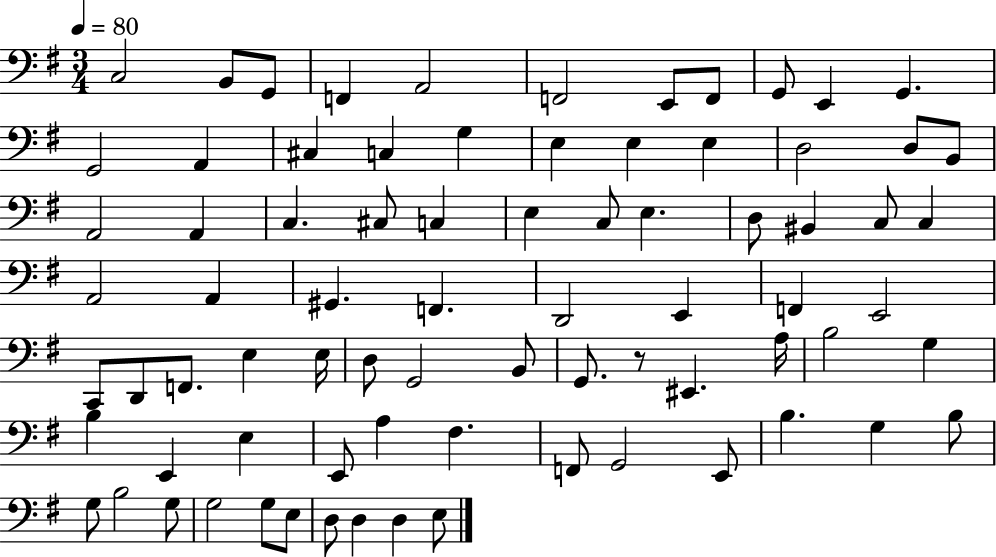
{
  \clef bass
  \numericTimeSignature
  \time 3/4
  \key g \major
  \tempo 4 = 80
  c2 b,8 g,8 | f,4 a,2 | f,2 e,8 f,8 | g,8 e,4 g,4. | \break g,2 a,4 | cis4 c4 g4 | e4 e4 e4 | d2 d8 b,8 | \break a,2 a,4 | c4. cis8 c4 | e4 c8 e4. | d8 bis,4 c8 c4 | \break a,2 a,4 | gis,4. f,4. | d,2 e,4 | f,4 e,2 | \break c,8 d,8 f,8. e4 e16 | d8 g,2 b,8 | g,8. r8 eis,4. a16 | b2 g4 | \break b4 e,4 e4 | e,8 a4 fis4. | f,8 g,2 e,8 | b4. g4 b8 | \break g8 b2 g8 | g2 g8 e8 | d8 d4 d4 e8 | \bar "|."
}